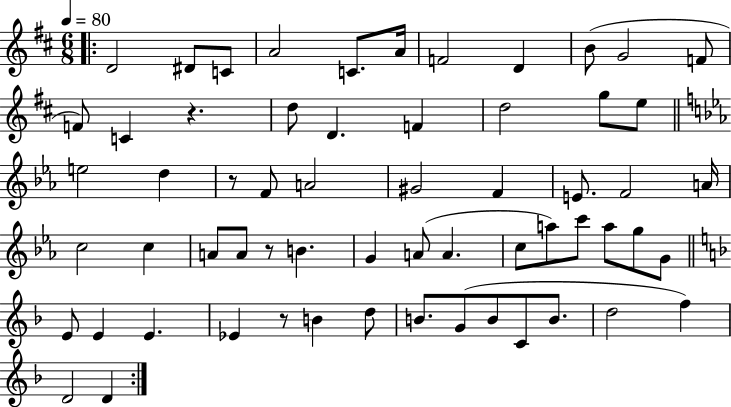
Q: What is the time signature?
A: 6/8